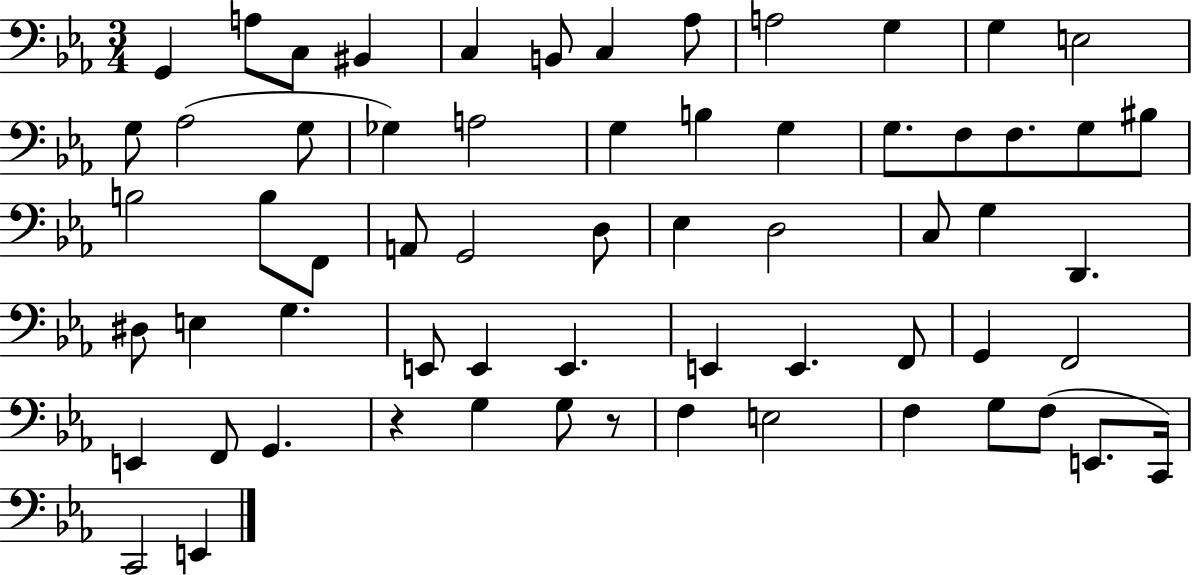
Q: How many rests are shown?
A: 2